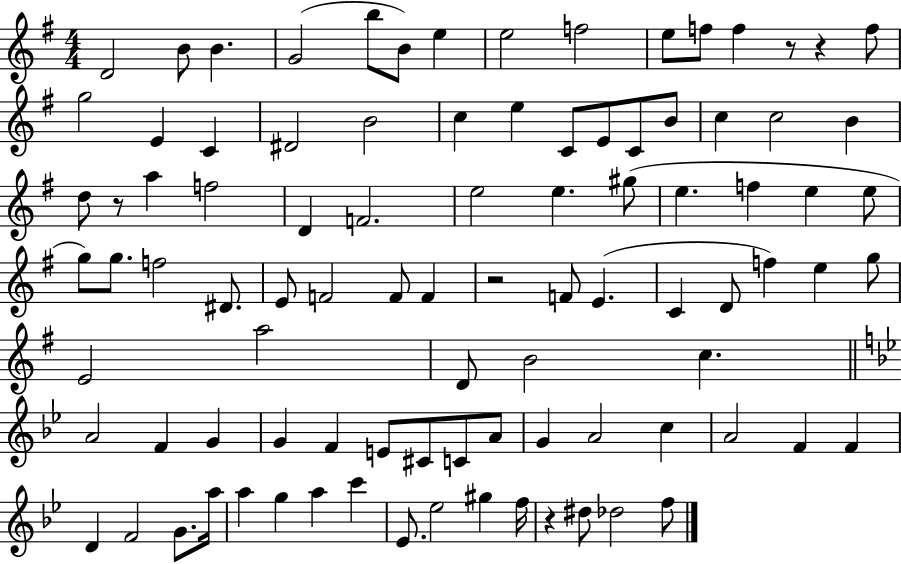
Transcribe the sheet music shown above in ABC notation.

X:1
T:
M:4/4
L:1/8
K:G
D4 B B3 | (G4 b B) e2 | e4 =f4 | e =f =f2 z z2 =f |
g4 E2 C2 | ^D4 B4 | c2 e2 C E C B | c2 c4 B2 |
d z a2 =f4 | D2 =F6 | e4 e3 (^g | e3 =f2 e2 e |
g) g3/2 =f4 ^D3/2 | E =F4 =F =F2 | z4 =F (E3 | C2 D =f2) e2 g |
E4 a4 | D B4 c3 ||
K:Bb
A4 F2 G2 | G2 F2 =E ^C =C A | G2 A4 c2 | A4 F2 F2 |
D2 F4 G3/2 a/2 | a2 g2 a2 c'2 | E3/2 e4 ^g2 f/2 | z2 ^d _d4 f |]